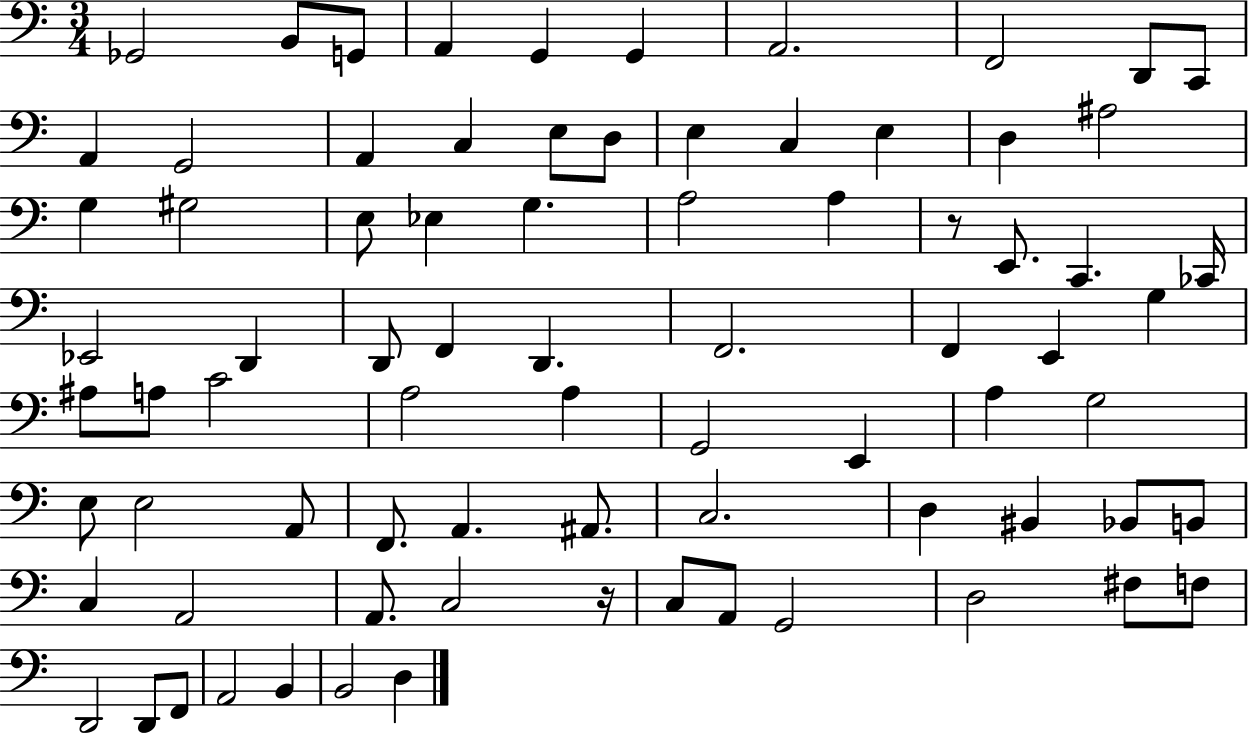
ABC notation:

X:1
T:
M:3/4
L:1/8
K:C clef=bass
_G,,4 B,, =G,, | A,,2 G,,2 G,,2 | A,,6 | F,,4 D,, C,, |
A,,2 G,,4 | A,,2 C,2 E, D, | E,2 C,2 E,2 | D,2 ^A,4 |
G,2 ^G,4 | E, _E,2 G,3 | A,4 A,2 | z E,,3/2 C,,3 _C,,/2 |
_E,,4 D,,2 | D,, F,,2 D,,3 | F,,6 | F,,2 E,,2 G,2 |
^A, =A, C4 | A,4 A,2 | G,,4 E,,2 | A,2 G,4 |
E, E,4 A,, | F,,3/2 A,,3 ^A,,3/2 | C,6 | D,2 ^B,,2 _B,, =B,, |
C,2 A,,4 | A,,3/2 C,4 z/2 | C, A,, G,,4 | D,4 ^F, =F, |
D,,4 D,, F,, | A,,4 B,,2 | B,,4 D,2 |]